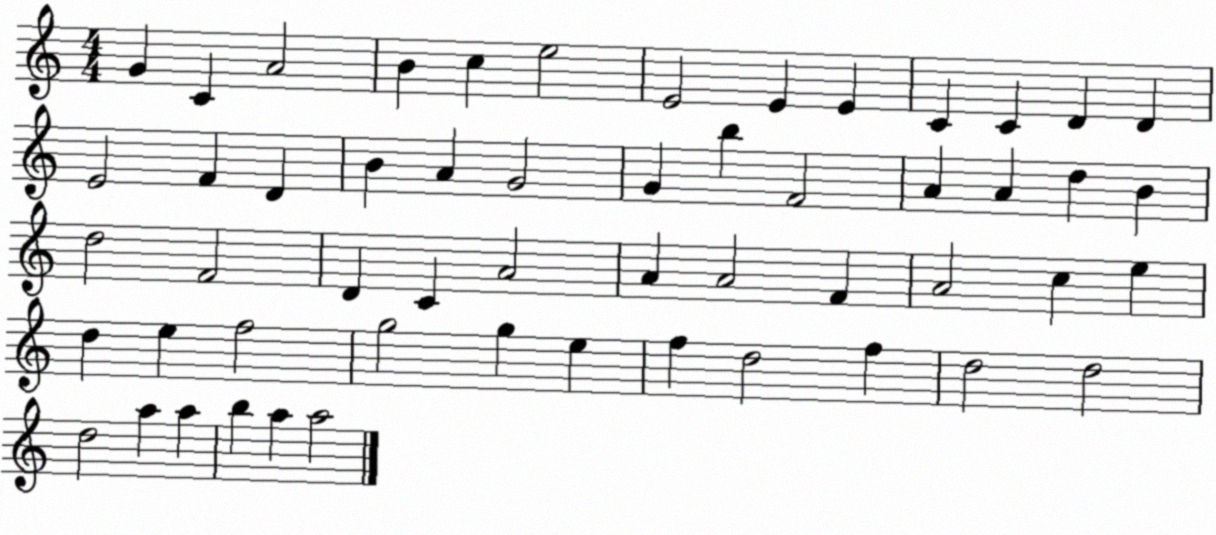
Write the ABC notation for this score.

X:1
T:
M:4/4
L:1/8
K:C
G2 C2 A4 | B2 c2 e4 | E4 E2 E2 | C2 C2 D2 D2 |
E4 F2 D2 | B2 A2 G4 | G2 b2 F4 | A2 A2 d2 B2 |
d4 F4 | D2 C2 A4 | A2 A4 F2 | A4 c2 e2 |
d2 e2 f4 | g4 g2 e2 | f2 d4 f2 | d4 d4 |
d4 a2 a2 | b2 a2 a4 |]